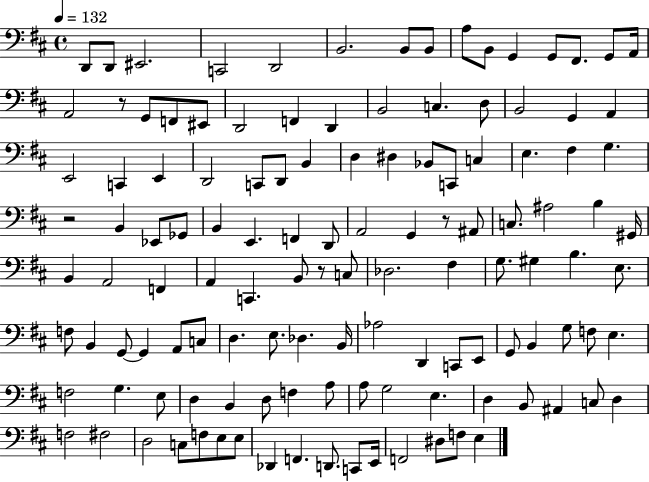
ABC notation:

X:1
T:
M:C
L:1/8
Q:1/4=132
K:D clef=bass
D,, D,, ^E,,6 | =C,,4 D,,4 | B,,6 B,, B,, | A, B,, G,,2 G,, F,,3/2 G,, A,,/2 |
A,,4 z G,, =F,, ^E,, | D,,4 =F,,2 D,,2 | B,,4 =C,3 D, | B,,4 G,,2 A,,2 |
E,,4 =C,,2 E,,2 | D,,4 =C,, D,, B,,2 | D,2 ^D,2 _B,, =C,, =C,2 | E,3 F,2 G,3 |
z4 B,,2 _E,, _G,, | B,,2 E,,3 =F,,2 D,, | A,,4 G,,2 z ^A,, | =C,3/2 ^A,4 B,2 ^G,,/2 |
B,,2 A,,4 =F,,2 | A,,2 =C,,3 B,, z =C, | _D,6 F,2 | G,3/2 ^G,2 B,3 E,3/2 |
=F, B,,2 G,,- G,,2 A,, =C, | D,3 E,3/2 _D,3 B,,/2 | _A,4 D,,2 =C,, E,, | G,, B,,2 G, =F, E,3 |
=F,4 G,3 E, | D,2 B,,2 D, =F,2 A, | A, G,4 E,3 | D,2 B,, ^A,,2 =C, D,2 |
=F,4 ^F,4 | D,4 =C, =F, E, E, | _D,,2 =F,,3 =D,,3/2 =C,, E,,/2 | =F,,4 ^D, =F, E,2 |]